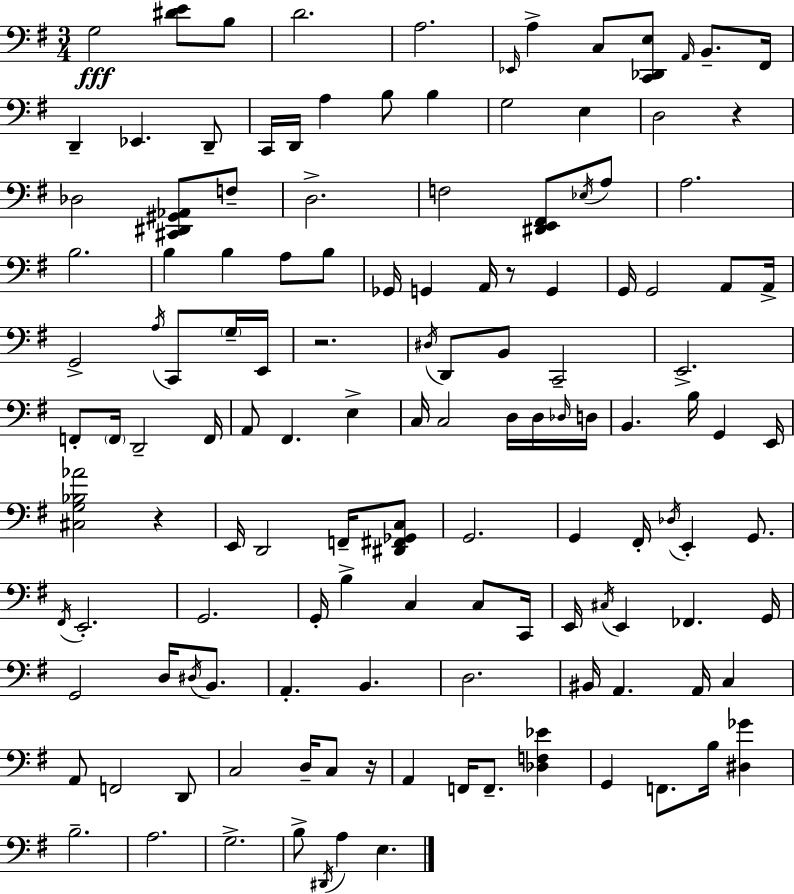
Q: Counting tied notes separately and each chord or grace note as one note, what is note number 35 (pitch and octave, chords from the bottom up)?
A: B3